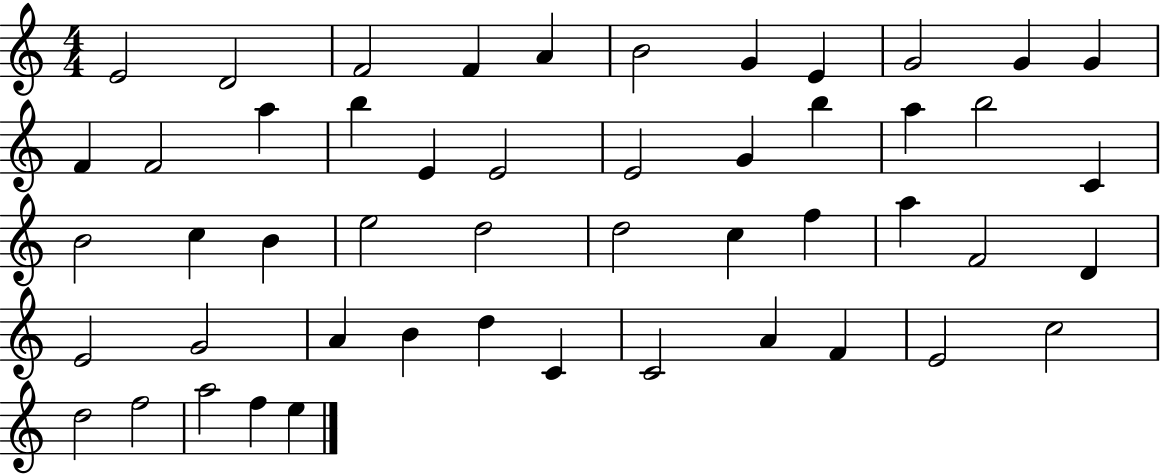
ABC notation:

X:1
T:
M:4/4
L:1/8
K:C
E4 D4 | F4 F2 A2 | B4 G2 E2 | G4 G2 G2 |
F2 F4 a2 | b2 E2 E4 | E4 G2 b2 | a2 b4 C2 |
B4 c2 B2 | e4 d4 | d4 c2 f2 | a2 F4 D2 |
E4 G4 | A2 B2 d2 C2 | C4 A2 F2 | E4 c4 |
d4 f4 | a4 f2 e2 |]